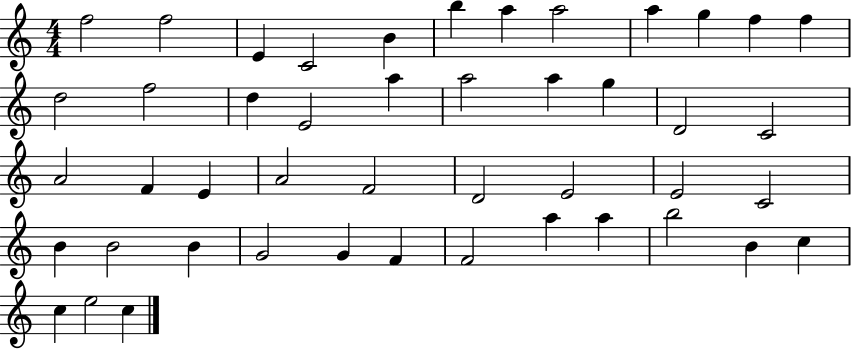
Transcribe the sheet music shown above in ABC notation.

X:1
T:
M:4/4
L:1/8
K:C
f4 f4 | E2 C4 B2 | b2 a2 a4 | a2 g2 f2 f2 |
d4 f4 | d2 E4 a2 | a4 a2 g2 | D4 C4 |
A4 F2 E2 | A4 F4 | D4 E4 | E4 C4 |
B2 B4 B2 | G4 G2 F2 | F4 a2 a2 | b4 B2 c2 |
c2 e4 c2 |]